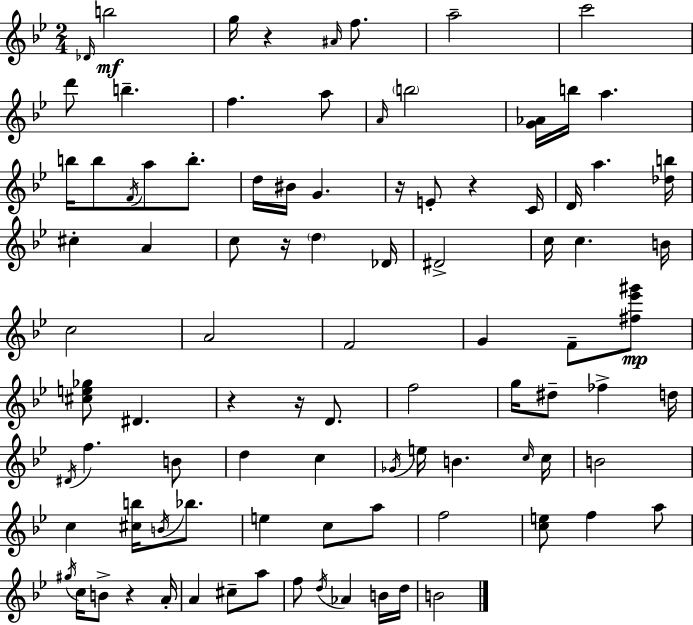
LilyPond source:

{
  \clef treble
  \numericTimeSignature
  \time 2/4
  \key g \minor
  \grace { des'16 }\mf b''2 | g''16 r4 \grace { ais'16 } f''8. | a''2-- | c'''2 | \break d'''8 b''4.-- | f''4. a''8 | \grace { a'16 } \parenthesize b''2 | <g' aes'>16 b''16 a''4. | \break b''16 b''8 \acciaccatura { f'16 } a''8 b''8.-. | d''16 bis'16 g'4. | r16 e'8-. r4 c'16 | d'16 a''4. <des'' b''>16 | \break cis''4-. a'4 | c''8 r16 \parenthesize d''4 des'16 | dis'2-> | c''16 c''4. b'16 | \break c''2 | a'2 | f'2 | g'4 f'8-- <fis'' ees''' gis'''>8\mp | \break <cis'' e'' ges''>8 dis'4. | r4 r16 d'8. | f''2 | g''16 dis''8-- fes''4-> d''16 | \break \acciaccatura { dis'16 } f''4. b'8 | d''4 c''4 | \acciaccatura { ges'16 } e''16 b'4. \grace { c''16 } c''16 | b'2 | \break c''4 <cis'' b''>16 \acciaccatura { b'16 } bes''8. | e''4 c''8 a''8 | f''2 | <c'' e''>8 f''4 a''8 | \break \acciaccatura { gis''16 } c''16 b'8-> r4 a'16-. | a'4 cis''8-- a''8 | f''8 \acciaccatura { d''16 } aes'4 b'16 d''16 | b'2 | \break \bar "|."
}